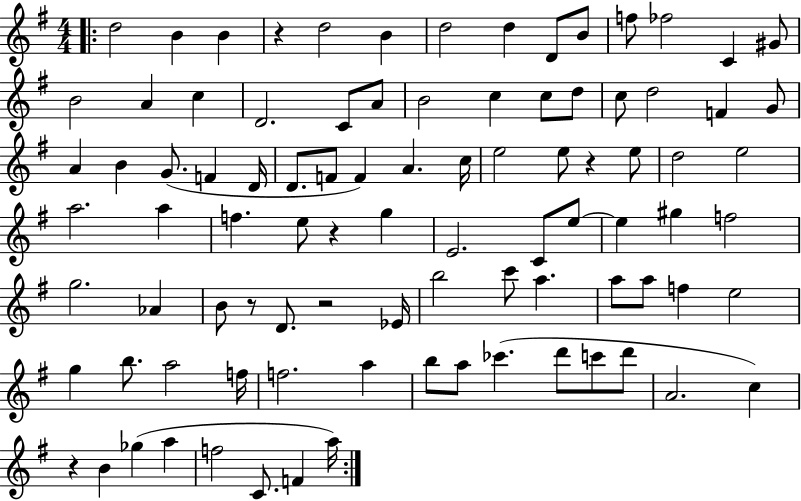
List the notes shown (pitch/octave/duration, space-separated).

D5/h B4/q B4/q R/q D5/h B4/q D5/h D5/q D4/e B4/e F5/e Fb5/h C4/q G#4/e B4/h A4/q C5/q D4/h. C4/e A4/e B4/h C5/q C5/e D5/e C5/e D5/h F4/q G4/e A4/q B4/q G4/e. F4/q D4/s D4/e. F4/e F4/q A4/q. C5/s E5/h E5/e R/q E5/e D5/h E5/h A5/h. A5/q F5/q. E5/e R/q G5/q E4/h. C4/e E5/e E5/q G#5/q F5/h G5/h. Ab4/q B4/e R/e D4/e. R/h Eb4/s B5/h C6/e A5/q. A5/e A5/e F5/q E5/h G5/q B5/e. A5/h F5/s F5/h. A5/q B5/e A5/e Cb6/q. D6/e C6/e D6/e A4/h. C5/q R/q B4/q Gb5/q A5/q F5/h C4/e. F4/q A5/s